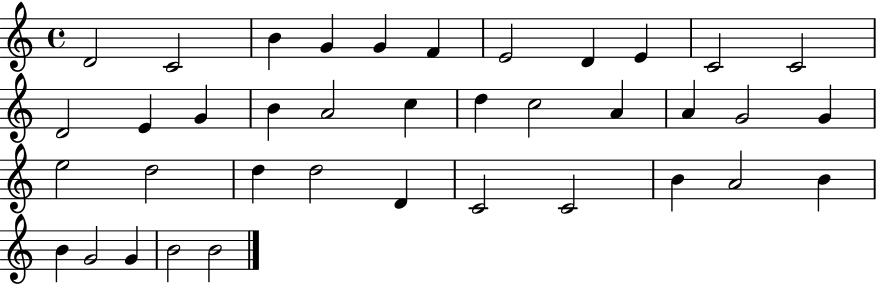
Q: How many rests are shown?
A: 0